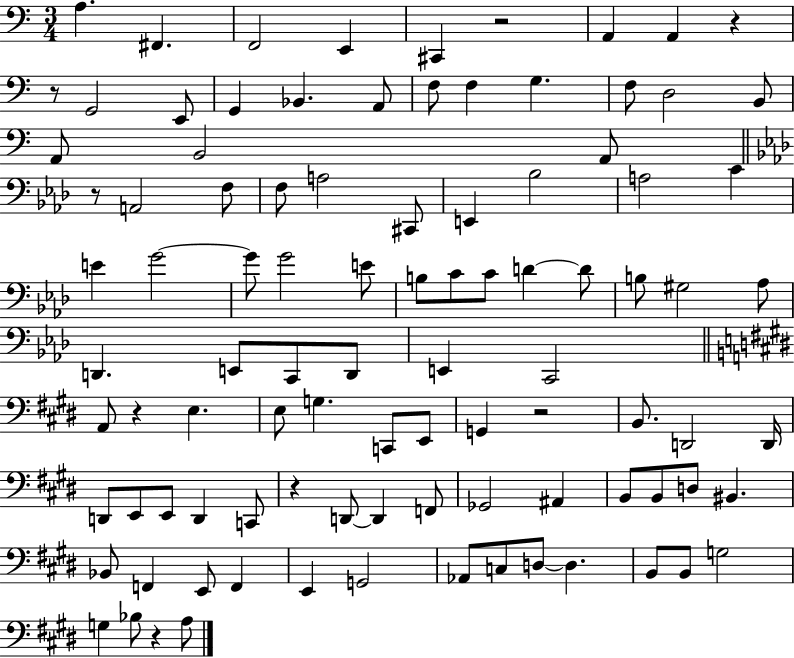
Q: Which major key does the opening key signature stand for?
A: C major